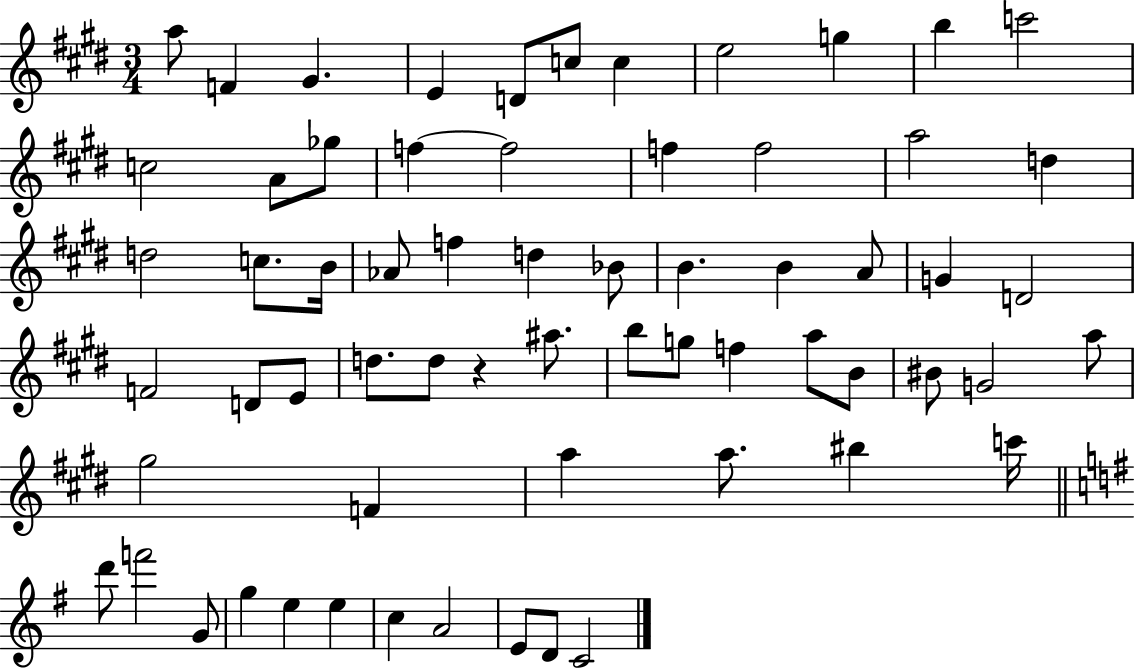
X:1
T:
M:3/4
L:1/8
K:E
a =F2 G3 | E2 =D =c =c2 | e4 =g2 | b2 =c'4 |
=c4 A _g | =f2- =f4 | =f2 =f4 | a4 =d2 |
=d4 =c3/2 B/2 | _A =f2 =d2 _B | B3 B2 A | =G2 =D4 |
=F4 =D E | =d3/2 =d z2 ^a3/2 | b =g =f2 a B | ^B =G4 a |
g4 =F2 | a2 a3/2 ^b2 =c'/2 ||
K:Em
d' =f'4 G | g2 e2 e2 | c2 A4 | E D C4 |]